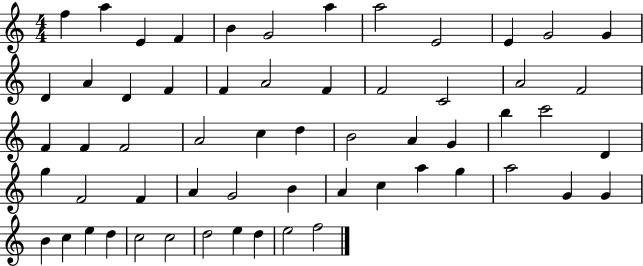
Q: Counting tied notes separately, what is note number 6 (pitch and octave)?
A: G4